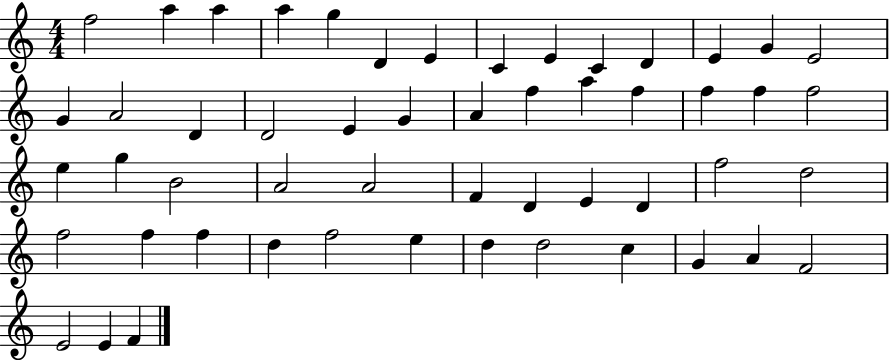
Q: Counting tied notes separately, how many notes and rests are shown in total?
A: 53